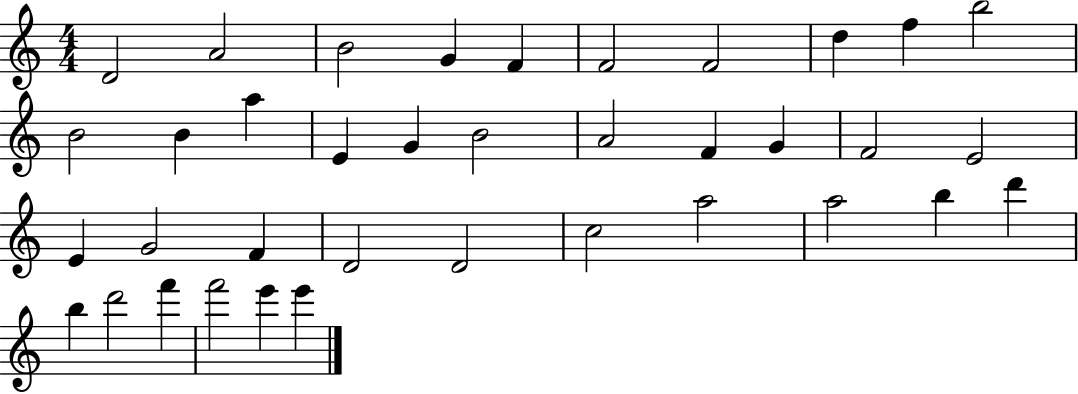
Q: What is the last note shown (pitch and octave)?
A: E6